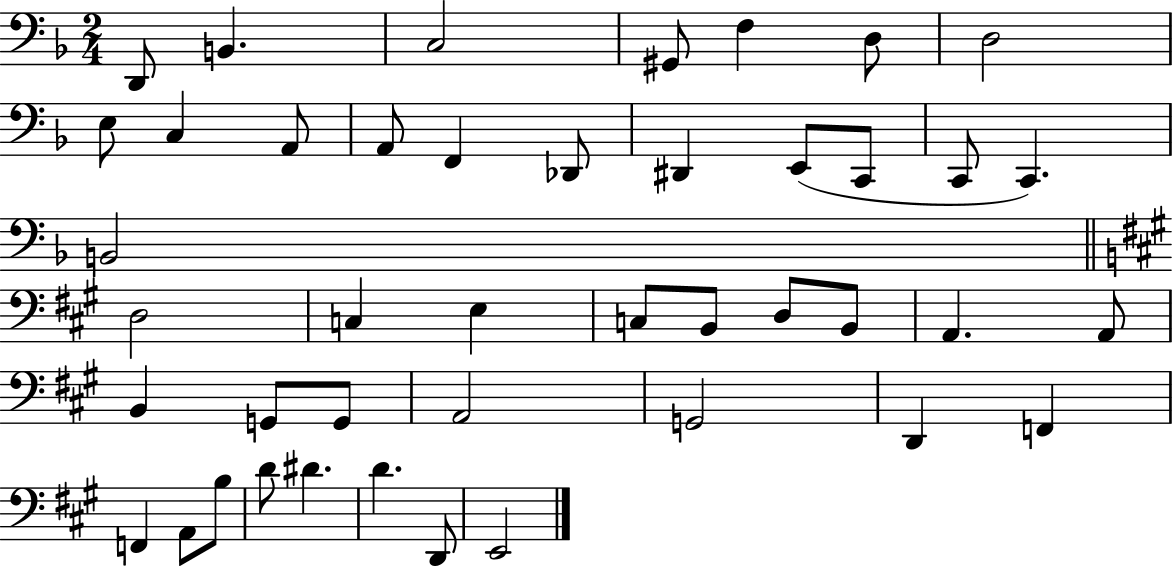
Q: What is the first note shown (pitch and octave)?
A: D2